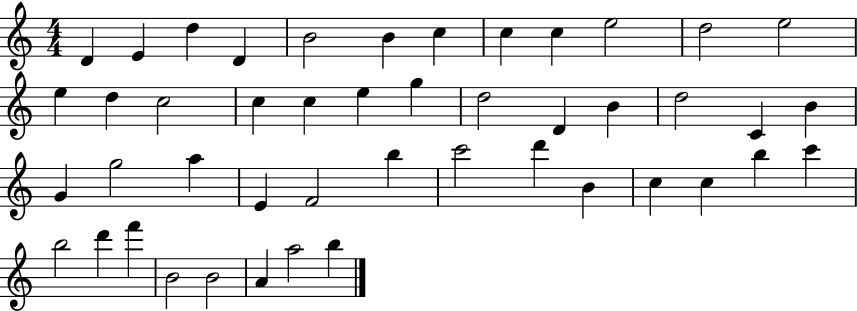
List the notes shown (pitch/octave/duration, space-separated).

D4/q E4/q D5/q D4/q B4/h B4/q C5/q C5/q C5/q E5/h D5/h E5/h E5/q D5/q C5/h C5/q C5/q E5/q G5/q D5/h D4/q B4/q D5/h C4/q B4/q G4/q G5/h A5/q E4/q F4/h B5/q C6/h D6/q B4/q C5/q C5/q B5/q C6/q B5/h D6/q F6/q B4/h B4/h A4/q A5/h B5/q